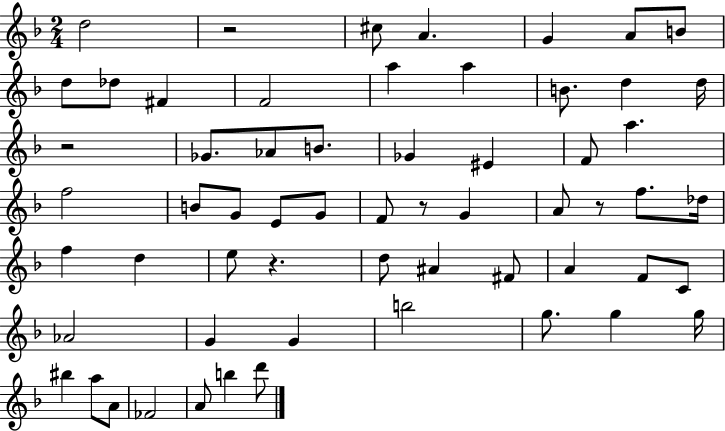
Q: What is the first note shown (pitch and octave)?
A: D5